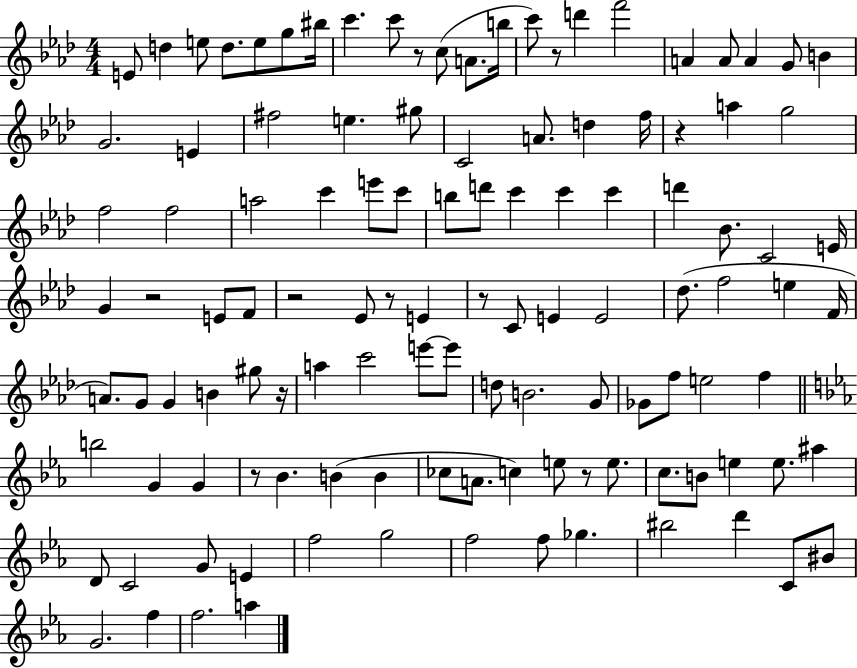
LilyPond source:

{
  \clef treble
  \numericTimeSignature
  \time 4/4
  \key aes \major
  e'8 d''4 e''8 d''8. e''8 g''8 bis''16 | c'''4. c'''8 r8 c''8( a'8. b''16 | c'''8) r8 d'''4 f'''2 | a'4 a'8 a'4 g'8 b'4 | \break g'2. e'4 | fis''2 e''4. gis''8 | c'2 a'8. d''4 f''16 | r4 a''4 g''2 | \break f''2 f''2 | a''2 c'''4 e'''8 c'''8 | b''8 d'''8 c'''4 c'''4 c'''4 | d'''4 bes'8. c'2 e'16 | \break g'4 r2 e'8 f'8 | r2 ees'8 r8 e'4 | r8 c'8 e'4 e'2 | des''8.( f''2 e''4 f'16 | \break a'8.) g'8 g'4 b'4 gis''8 r16 | a''4 c'''2 e'''8~ e'''8 | d''8 b'2. g'8 | ges'8 f''8 e''2 f''4 | \break \bar "||" \break \key ees \major b''2 g'4 g'4 | r8 bes'4. b'4( b'4 | ces''8 a'8. c''4) e''8 r8 e''8. | c''8. b'8 e''4 e''8. ais''4 | \break d'8 c'2 g'8 e'4 | f''2 g''2 | f''2 f''8 ges''4. | bis''2 d'''4 c'8 bis'8 | \break g'2. f''4 | f''2. a''4 | \bar "|."
}